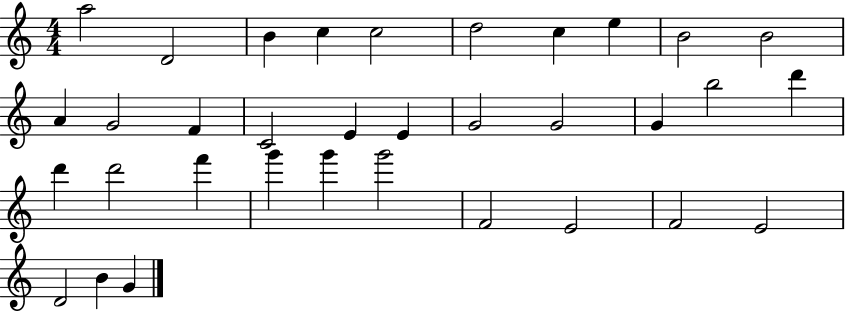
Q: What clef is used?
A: treble